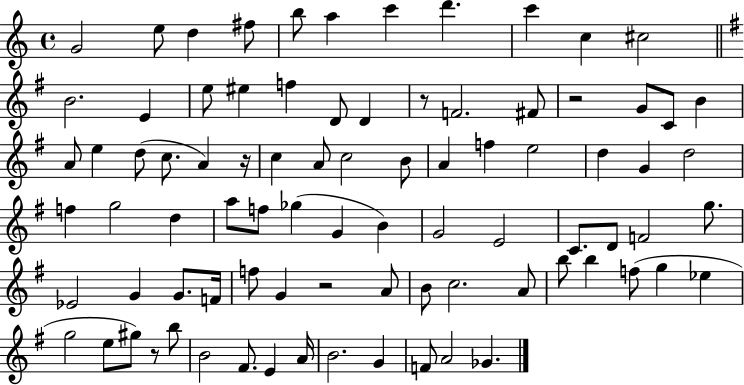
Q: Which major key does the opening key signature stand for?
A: C major